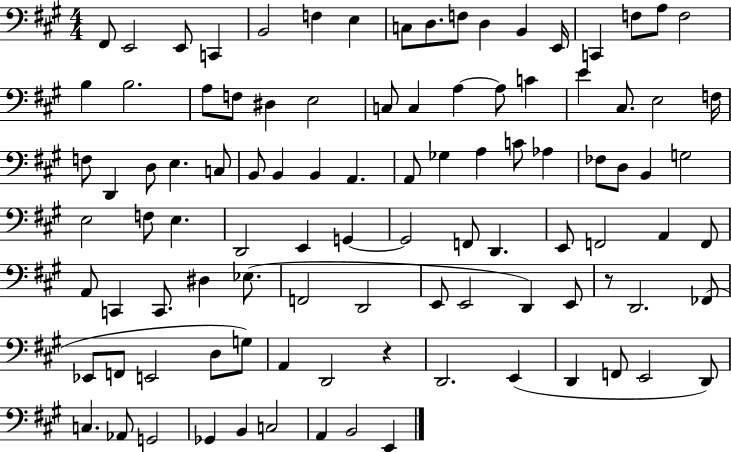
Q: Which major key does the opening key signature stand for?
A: A major